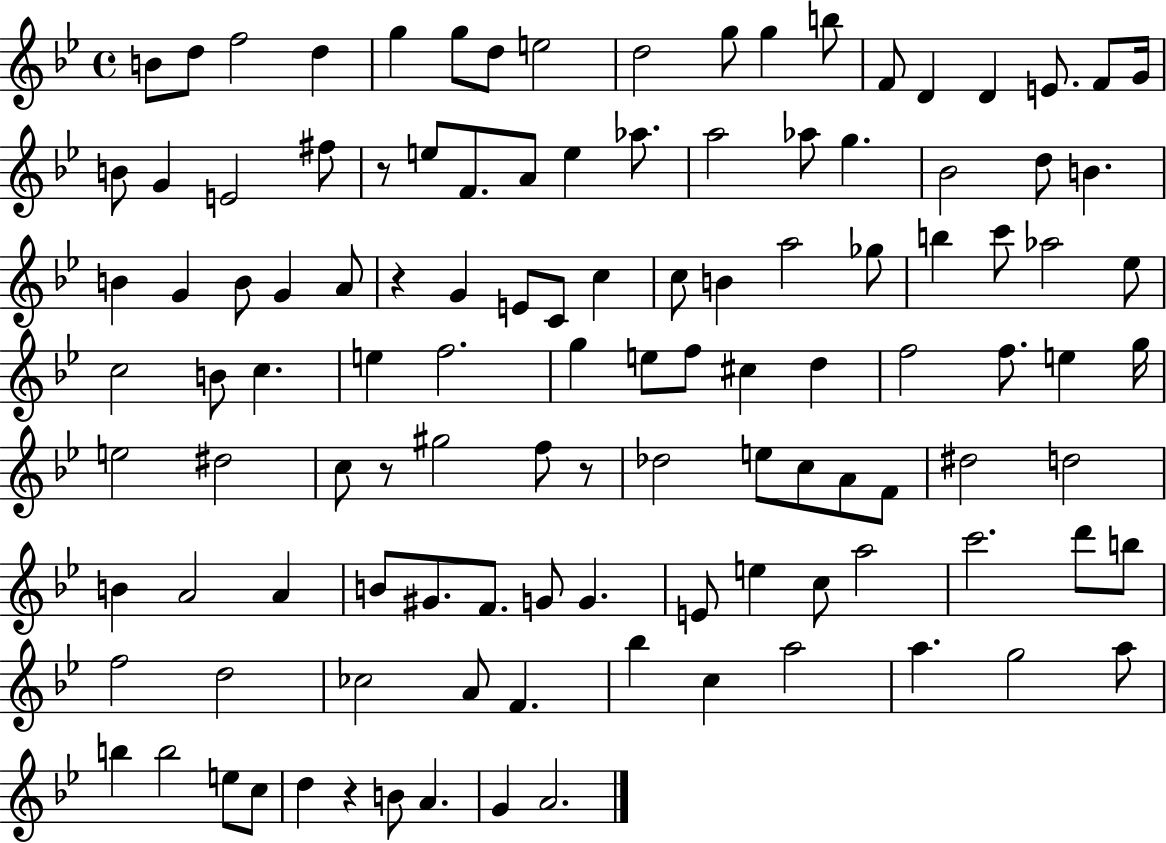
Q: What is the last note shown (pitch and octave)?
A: A4